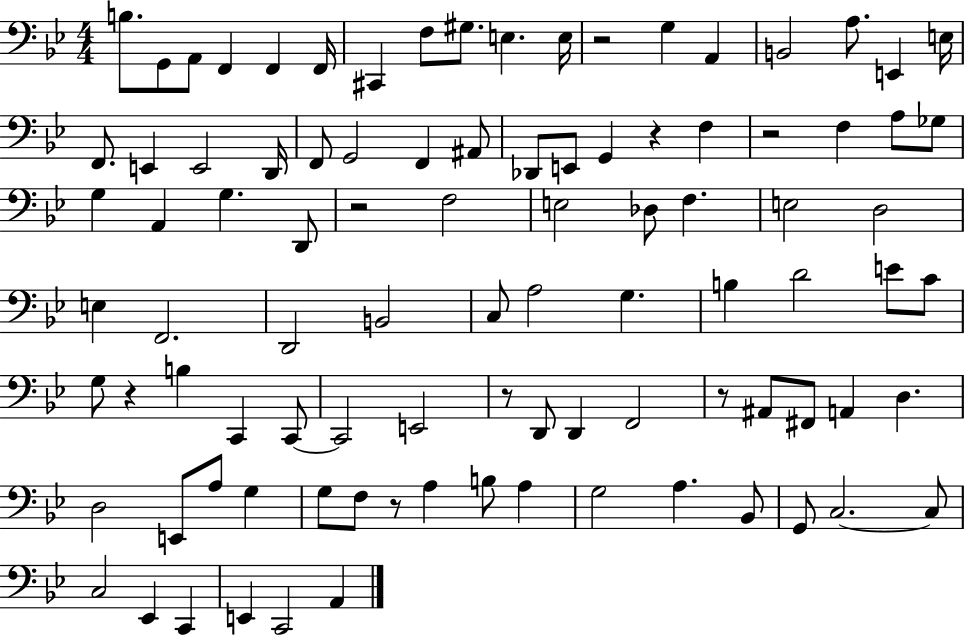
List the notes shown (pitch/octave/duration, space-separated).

B3/e. G2/e A2/e F2/q F2/q F2/s C#2/q F3/e G#3/e. E3/q. E3/s R/h G3/q A2/q B2/h A3/e. E2/q E3/s F2/e. E2/q E2/h D2/s F2/e G2/h F2/q A#2/e Db2/e E2/e G2/q R/q F3/q R/h F3/q A3/e Gb3/e G3/q A2/q G3/q. D2/e R/h F3/h E3/h Db3/e F3/q. E3/h D3/h E3/q F2/h. D2/h B2/h C3/e A3/h G3/q. B3/q D4/h E4/e C4/e G3/e R/q B3/q C2/q C2/e C2/h E2/h R/e D2/e D2/q F2/h R/e A#2/e F#2/e A2/q D3/q. D3/h E2/e A3/e G3/q G3/e F3/e R/e A3/q B3/e A3/q G3/h A3/q. Bb2/e G2/e C3/h. C3/e C3/h Eb2/q C2/q E2/q C2/h A2/q